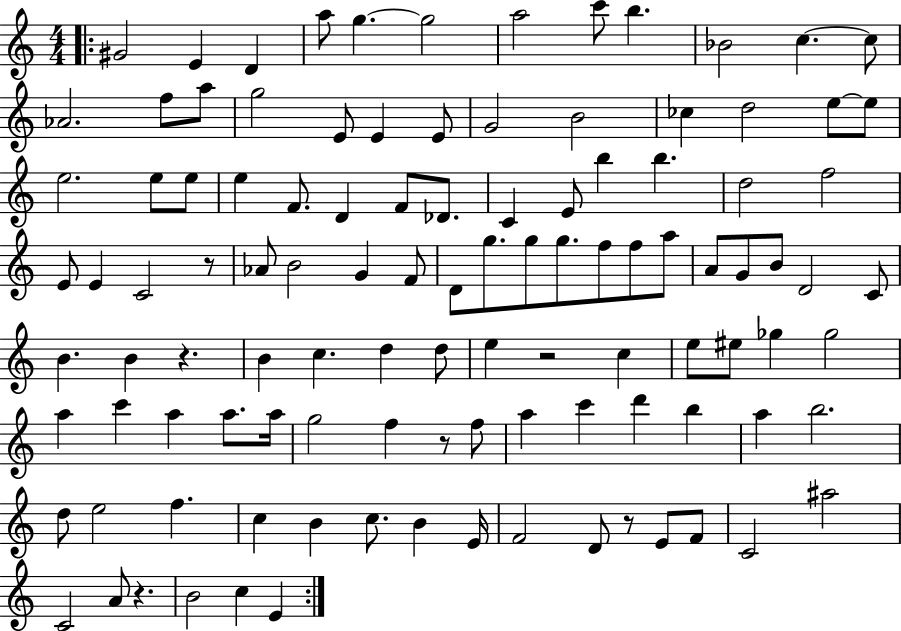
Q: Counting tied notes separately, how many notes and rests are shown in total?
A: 109